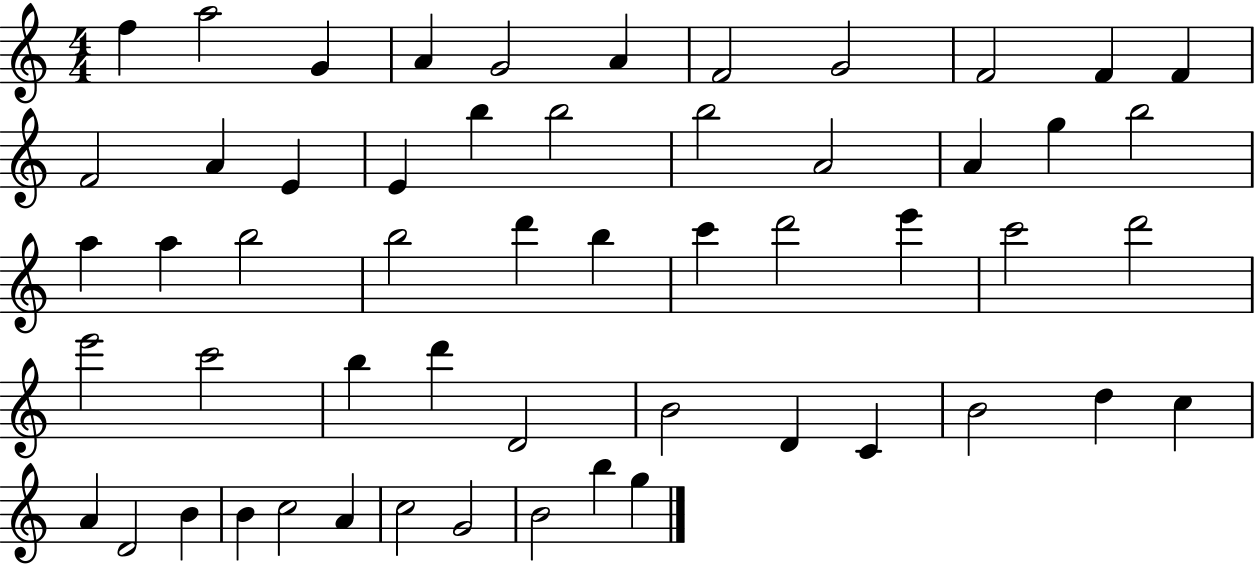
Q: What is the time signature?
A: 4/4